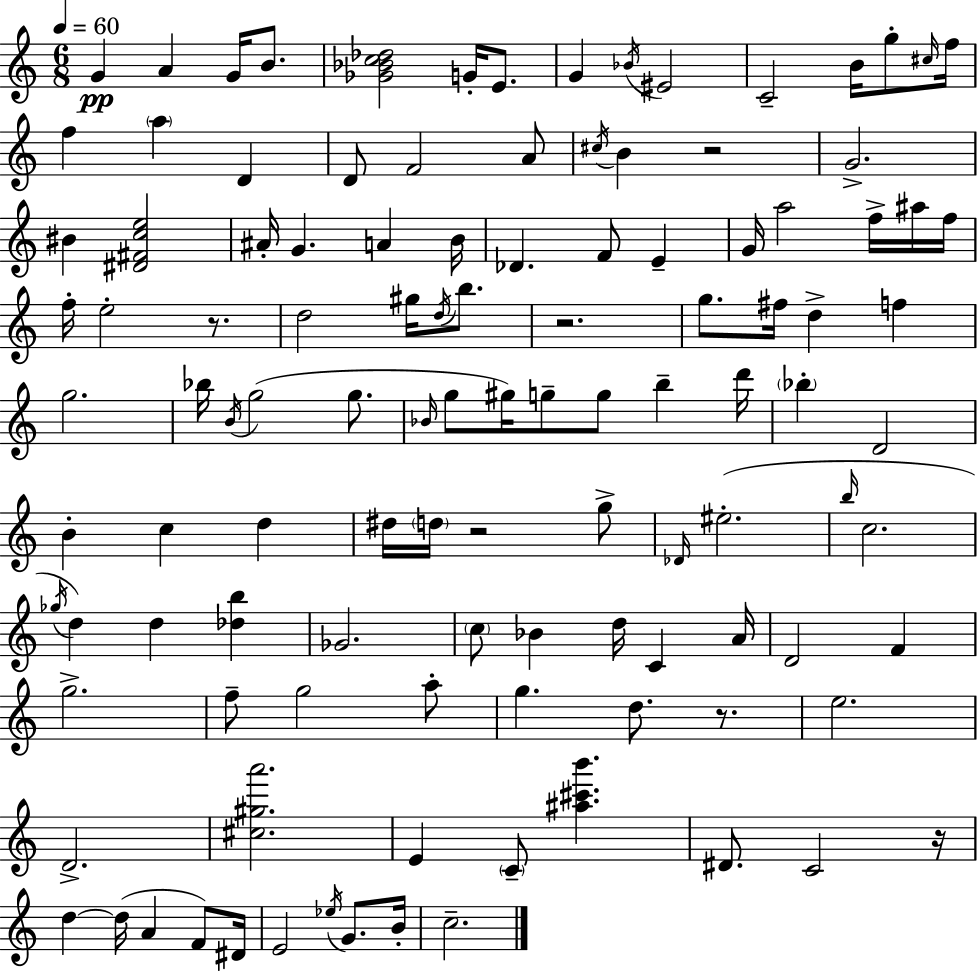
{
  \clef treble
  \numericTimeSignature
  \time 6/8
  \key c \major
  \tempo 4 = 60
  g'4\pp a'4 g'16 b'8. | <ges' bes' c'' des''>2 g'16-. e'8. | g'4 \acciaccatura { bes'16 } eis'2 | c'2-- b'16 g''8-. \grace { cis''16 } f''16 | \break f''4 \parenthesize a''4 d'4 | d'8 f'2 a'8 | \acciaccatura { cis''16 } b'4 r2 | g'2.-> | \break bis'4 <dis' fis' c'' e''>2 | ais'16-. g'4. a'4 b'16 | des'4. f'8 e'4-- | g'16 a''2 f''16-> ais''16 f''16 | \break f''16-. e''2-. r8. | d''2 gis''16 \acciaccatura { d''16 } b''8. | r2. | g''8. fis''16 d''4-> f''4 | \break g''2. | bes''16 \acciaccatura { b'16 }( g''2 g''8. | \grace { bes'16 } g''8 gis''16) g''8-- g''8 b''4-- d'''16 | \parenthesize bes''4-. d'2 | \break b'4-. c''4 d''4 | dis''16 \parenthesize d''16 r2 g''8-> | \grace { des'16 }( eis''2.-. | \grace { b''16 } c''2. | \break \acciaccatura { ges''16 } d''4) d''4 <des'' b''>4 | ges'2. | \parenthesize c''8 bes'4 d''16 c'4 a'16 | d'2 f'4 | \break g''2.-> | f''8-- g''2 a''8-. | g''4. d''8. r8. | e''2. | \break d'2.-> | <cis'' gis'' a'''>2. | e'4 \parenthesize c'8-- <ais'' cis''' b'''>4. | dis'8. c'2 r16 | \break d''4~ d''16( a'4 f'8) dis'16 | e'2 \acciaccatura { ees''16 } g'8. b'16-. | c''2.-- | \bar "|."
}